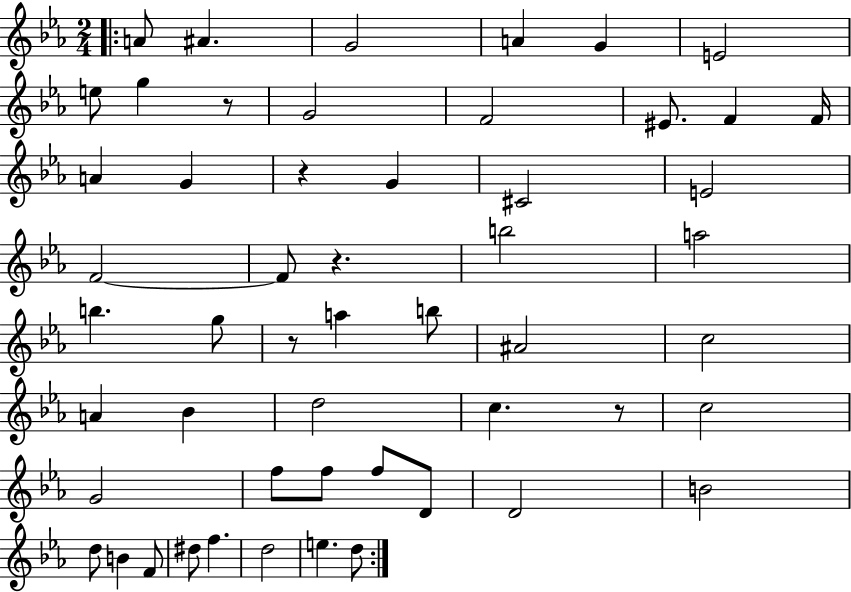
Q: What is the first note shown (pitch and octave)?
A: A4